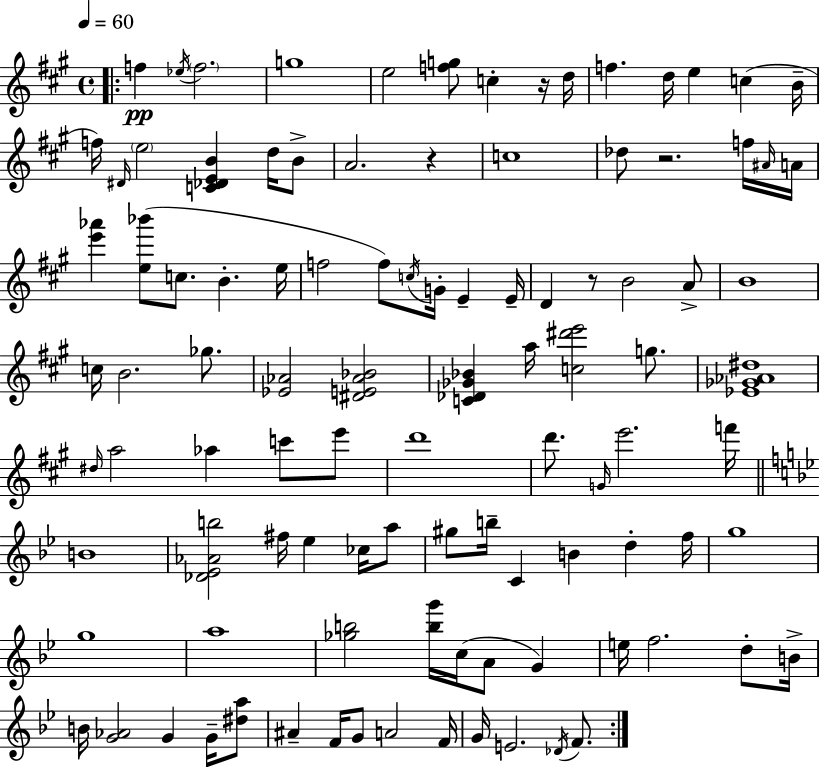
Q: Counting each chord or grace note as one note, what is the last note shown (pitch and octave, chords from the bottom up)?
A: F4